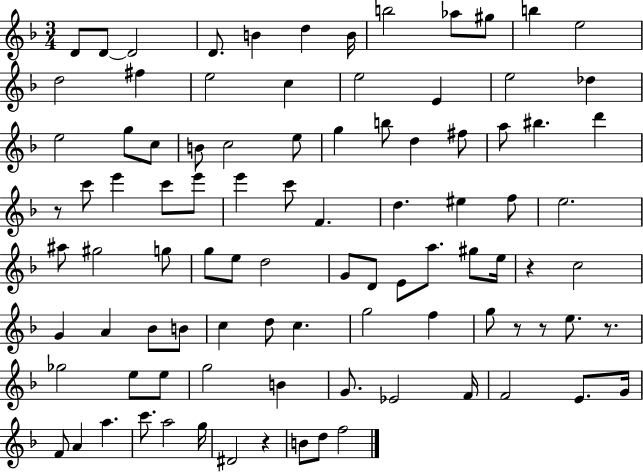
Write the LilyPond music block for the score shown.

{
  \clef treble
  \numericTimeSignature
  \time 3/4
  \key f \major
  d'8 d'8~ d'2 | d'8. b'4 d''4 b'16 | b''2 aes''8 gis''8 | b''4 e''2 | \break d''2 fis''4 | e''2 c''4 | e''2 e'4 | e''2 des''4 | \break e''2 g''8 c''8 | b'8 c''2 e''8 | g''4 b''8 d''4 fis''8 | a''8 bis''4. d'''4 | \break r8 c'''8 e'''4 c'''8 e'''8 | e'''4 c'''8 f'4. | d''4. eis''4 f''8 | e''2. | \break ais''8 gis''2 g''8 | g''8 e''8 d''2 | g'8 d'8 e'8 a''8. gis''8 e''16 | r4 c''2 | \break g'4 a'4 bes'8 b'8 | c''4 d''8 c''4. | g''2 f''4 | g''8 r8 r8 e''8. r8. | \break ges''2 e''8 e''8 | g''2 b'4 | g'8. ees'2 f'16 | f'2 e'8. g'16 | \break f'8 a'4 a''4. | c'''8. a''2 g''16 | dis'2 r4 | b'8 d''8 f''2 | \break \bar "|."
}